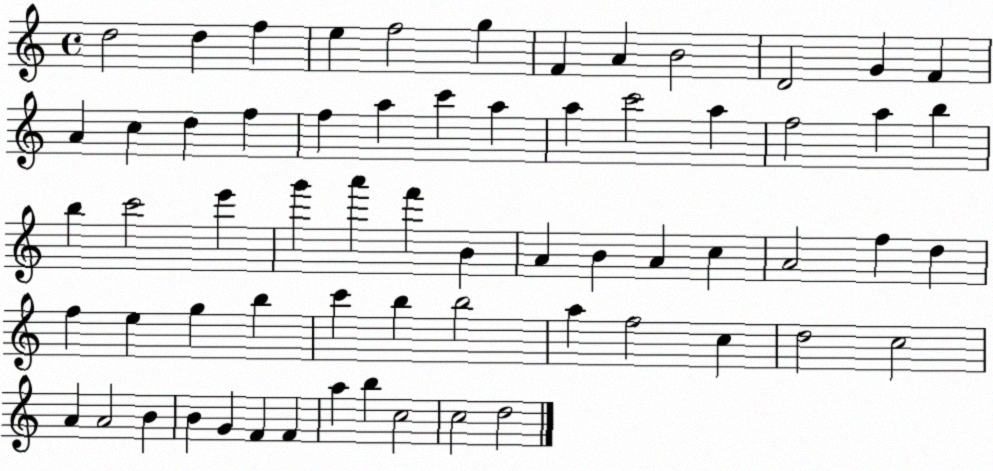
X:1
T:
M:C
L:1/8
K:C
d4 d2 f2 | e2 f4 g2 | F2 A2 B4 | D4 G2 F2 |
A2 c2 d2 f2 | f2 a2 c'2 a2 | a2 c'4 a2 | f4 a2 b2 |
b2 c'4 e'2 | g'2 a'2 f'2 B2 | A2 B2 A2 c2 | A4 f2 d2 |
f2 e2 g2 b2 | c'2 b2 b4 | a2 f4 c2 | d4 c4 |
A2 A4 B2 | B2 G2 F2 F2 | a2 b2 c4 | c4 d4 |]